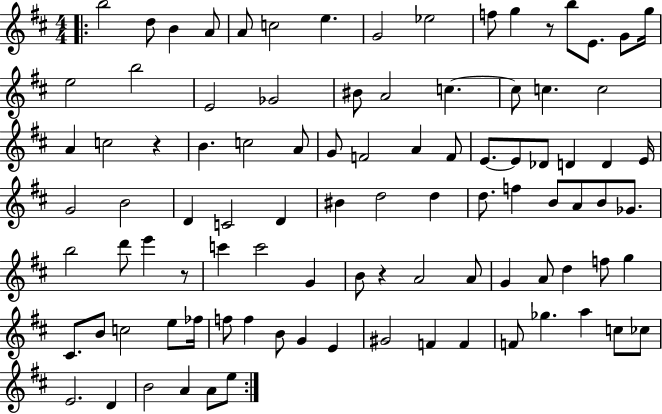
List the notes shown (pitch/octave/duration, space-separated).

B5/h D5/e B4/q A4/e A4/e C5/h E5/q. G4/h Eb5/h F5/e G5/q R/e B5/e E4/e. G4/e G5/s E5/h B5/h E4/h Gb4/h B#4/e A4/h C5/q. C5/e C5/q. C5/h A4/q C5/h R/q B4/q. C5/h A4/e G4/e F4/h A4/q F4/e E4/e. E4/e Db4/e D4/q D4/q E4/s G4/h B4/h D4/q C4/h D4/q B#4/q D5/h D5/q D5/e. F5/q B4/e A4/e B4/e Gb4/e. B5/h D6/e E6/q R/e C6/q C6/h G4/q B4/e R/q A4/h A4/e G4/q A4/e D5/q F5/e G5/q C#4/e. B4/e C5/h E5/e Fb5/s F5/e F5/q B4/e G4/q E4/q G#4/h F4/q F4/q F4/e Gb5/q. A5/q C5/e Cb5/e E4/h. D4/q B4/h A4/q A4/e E5/e